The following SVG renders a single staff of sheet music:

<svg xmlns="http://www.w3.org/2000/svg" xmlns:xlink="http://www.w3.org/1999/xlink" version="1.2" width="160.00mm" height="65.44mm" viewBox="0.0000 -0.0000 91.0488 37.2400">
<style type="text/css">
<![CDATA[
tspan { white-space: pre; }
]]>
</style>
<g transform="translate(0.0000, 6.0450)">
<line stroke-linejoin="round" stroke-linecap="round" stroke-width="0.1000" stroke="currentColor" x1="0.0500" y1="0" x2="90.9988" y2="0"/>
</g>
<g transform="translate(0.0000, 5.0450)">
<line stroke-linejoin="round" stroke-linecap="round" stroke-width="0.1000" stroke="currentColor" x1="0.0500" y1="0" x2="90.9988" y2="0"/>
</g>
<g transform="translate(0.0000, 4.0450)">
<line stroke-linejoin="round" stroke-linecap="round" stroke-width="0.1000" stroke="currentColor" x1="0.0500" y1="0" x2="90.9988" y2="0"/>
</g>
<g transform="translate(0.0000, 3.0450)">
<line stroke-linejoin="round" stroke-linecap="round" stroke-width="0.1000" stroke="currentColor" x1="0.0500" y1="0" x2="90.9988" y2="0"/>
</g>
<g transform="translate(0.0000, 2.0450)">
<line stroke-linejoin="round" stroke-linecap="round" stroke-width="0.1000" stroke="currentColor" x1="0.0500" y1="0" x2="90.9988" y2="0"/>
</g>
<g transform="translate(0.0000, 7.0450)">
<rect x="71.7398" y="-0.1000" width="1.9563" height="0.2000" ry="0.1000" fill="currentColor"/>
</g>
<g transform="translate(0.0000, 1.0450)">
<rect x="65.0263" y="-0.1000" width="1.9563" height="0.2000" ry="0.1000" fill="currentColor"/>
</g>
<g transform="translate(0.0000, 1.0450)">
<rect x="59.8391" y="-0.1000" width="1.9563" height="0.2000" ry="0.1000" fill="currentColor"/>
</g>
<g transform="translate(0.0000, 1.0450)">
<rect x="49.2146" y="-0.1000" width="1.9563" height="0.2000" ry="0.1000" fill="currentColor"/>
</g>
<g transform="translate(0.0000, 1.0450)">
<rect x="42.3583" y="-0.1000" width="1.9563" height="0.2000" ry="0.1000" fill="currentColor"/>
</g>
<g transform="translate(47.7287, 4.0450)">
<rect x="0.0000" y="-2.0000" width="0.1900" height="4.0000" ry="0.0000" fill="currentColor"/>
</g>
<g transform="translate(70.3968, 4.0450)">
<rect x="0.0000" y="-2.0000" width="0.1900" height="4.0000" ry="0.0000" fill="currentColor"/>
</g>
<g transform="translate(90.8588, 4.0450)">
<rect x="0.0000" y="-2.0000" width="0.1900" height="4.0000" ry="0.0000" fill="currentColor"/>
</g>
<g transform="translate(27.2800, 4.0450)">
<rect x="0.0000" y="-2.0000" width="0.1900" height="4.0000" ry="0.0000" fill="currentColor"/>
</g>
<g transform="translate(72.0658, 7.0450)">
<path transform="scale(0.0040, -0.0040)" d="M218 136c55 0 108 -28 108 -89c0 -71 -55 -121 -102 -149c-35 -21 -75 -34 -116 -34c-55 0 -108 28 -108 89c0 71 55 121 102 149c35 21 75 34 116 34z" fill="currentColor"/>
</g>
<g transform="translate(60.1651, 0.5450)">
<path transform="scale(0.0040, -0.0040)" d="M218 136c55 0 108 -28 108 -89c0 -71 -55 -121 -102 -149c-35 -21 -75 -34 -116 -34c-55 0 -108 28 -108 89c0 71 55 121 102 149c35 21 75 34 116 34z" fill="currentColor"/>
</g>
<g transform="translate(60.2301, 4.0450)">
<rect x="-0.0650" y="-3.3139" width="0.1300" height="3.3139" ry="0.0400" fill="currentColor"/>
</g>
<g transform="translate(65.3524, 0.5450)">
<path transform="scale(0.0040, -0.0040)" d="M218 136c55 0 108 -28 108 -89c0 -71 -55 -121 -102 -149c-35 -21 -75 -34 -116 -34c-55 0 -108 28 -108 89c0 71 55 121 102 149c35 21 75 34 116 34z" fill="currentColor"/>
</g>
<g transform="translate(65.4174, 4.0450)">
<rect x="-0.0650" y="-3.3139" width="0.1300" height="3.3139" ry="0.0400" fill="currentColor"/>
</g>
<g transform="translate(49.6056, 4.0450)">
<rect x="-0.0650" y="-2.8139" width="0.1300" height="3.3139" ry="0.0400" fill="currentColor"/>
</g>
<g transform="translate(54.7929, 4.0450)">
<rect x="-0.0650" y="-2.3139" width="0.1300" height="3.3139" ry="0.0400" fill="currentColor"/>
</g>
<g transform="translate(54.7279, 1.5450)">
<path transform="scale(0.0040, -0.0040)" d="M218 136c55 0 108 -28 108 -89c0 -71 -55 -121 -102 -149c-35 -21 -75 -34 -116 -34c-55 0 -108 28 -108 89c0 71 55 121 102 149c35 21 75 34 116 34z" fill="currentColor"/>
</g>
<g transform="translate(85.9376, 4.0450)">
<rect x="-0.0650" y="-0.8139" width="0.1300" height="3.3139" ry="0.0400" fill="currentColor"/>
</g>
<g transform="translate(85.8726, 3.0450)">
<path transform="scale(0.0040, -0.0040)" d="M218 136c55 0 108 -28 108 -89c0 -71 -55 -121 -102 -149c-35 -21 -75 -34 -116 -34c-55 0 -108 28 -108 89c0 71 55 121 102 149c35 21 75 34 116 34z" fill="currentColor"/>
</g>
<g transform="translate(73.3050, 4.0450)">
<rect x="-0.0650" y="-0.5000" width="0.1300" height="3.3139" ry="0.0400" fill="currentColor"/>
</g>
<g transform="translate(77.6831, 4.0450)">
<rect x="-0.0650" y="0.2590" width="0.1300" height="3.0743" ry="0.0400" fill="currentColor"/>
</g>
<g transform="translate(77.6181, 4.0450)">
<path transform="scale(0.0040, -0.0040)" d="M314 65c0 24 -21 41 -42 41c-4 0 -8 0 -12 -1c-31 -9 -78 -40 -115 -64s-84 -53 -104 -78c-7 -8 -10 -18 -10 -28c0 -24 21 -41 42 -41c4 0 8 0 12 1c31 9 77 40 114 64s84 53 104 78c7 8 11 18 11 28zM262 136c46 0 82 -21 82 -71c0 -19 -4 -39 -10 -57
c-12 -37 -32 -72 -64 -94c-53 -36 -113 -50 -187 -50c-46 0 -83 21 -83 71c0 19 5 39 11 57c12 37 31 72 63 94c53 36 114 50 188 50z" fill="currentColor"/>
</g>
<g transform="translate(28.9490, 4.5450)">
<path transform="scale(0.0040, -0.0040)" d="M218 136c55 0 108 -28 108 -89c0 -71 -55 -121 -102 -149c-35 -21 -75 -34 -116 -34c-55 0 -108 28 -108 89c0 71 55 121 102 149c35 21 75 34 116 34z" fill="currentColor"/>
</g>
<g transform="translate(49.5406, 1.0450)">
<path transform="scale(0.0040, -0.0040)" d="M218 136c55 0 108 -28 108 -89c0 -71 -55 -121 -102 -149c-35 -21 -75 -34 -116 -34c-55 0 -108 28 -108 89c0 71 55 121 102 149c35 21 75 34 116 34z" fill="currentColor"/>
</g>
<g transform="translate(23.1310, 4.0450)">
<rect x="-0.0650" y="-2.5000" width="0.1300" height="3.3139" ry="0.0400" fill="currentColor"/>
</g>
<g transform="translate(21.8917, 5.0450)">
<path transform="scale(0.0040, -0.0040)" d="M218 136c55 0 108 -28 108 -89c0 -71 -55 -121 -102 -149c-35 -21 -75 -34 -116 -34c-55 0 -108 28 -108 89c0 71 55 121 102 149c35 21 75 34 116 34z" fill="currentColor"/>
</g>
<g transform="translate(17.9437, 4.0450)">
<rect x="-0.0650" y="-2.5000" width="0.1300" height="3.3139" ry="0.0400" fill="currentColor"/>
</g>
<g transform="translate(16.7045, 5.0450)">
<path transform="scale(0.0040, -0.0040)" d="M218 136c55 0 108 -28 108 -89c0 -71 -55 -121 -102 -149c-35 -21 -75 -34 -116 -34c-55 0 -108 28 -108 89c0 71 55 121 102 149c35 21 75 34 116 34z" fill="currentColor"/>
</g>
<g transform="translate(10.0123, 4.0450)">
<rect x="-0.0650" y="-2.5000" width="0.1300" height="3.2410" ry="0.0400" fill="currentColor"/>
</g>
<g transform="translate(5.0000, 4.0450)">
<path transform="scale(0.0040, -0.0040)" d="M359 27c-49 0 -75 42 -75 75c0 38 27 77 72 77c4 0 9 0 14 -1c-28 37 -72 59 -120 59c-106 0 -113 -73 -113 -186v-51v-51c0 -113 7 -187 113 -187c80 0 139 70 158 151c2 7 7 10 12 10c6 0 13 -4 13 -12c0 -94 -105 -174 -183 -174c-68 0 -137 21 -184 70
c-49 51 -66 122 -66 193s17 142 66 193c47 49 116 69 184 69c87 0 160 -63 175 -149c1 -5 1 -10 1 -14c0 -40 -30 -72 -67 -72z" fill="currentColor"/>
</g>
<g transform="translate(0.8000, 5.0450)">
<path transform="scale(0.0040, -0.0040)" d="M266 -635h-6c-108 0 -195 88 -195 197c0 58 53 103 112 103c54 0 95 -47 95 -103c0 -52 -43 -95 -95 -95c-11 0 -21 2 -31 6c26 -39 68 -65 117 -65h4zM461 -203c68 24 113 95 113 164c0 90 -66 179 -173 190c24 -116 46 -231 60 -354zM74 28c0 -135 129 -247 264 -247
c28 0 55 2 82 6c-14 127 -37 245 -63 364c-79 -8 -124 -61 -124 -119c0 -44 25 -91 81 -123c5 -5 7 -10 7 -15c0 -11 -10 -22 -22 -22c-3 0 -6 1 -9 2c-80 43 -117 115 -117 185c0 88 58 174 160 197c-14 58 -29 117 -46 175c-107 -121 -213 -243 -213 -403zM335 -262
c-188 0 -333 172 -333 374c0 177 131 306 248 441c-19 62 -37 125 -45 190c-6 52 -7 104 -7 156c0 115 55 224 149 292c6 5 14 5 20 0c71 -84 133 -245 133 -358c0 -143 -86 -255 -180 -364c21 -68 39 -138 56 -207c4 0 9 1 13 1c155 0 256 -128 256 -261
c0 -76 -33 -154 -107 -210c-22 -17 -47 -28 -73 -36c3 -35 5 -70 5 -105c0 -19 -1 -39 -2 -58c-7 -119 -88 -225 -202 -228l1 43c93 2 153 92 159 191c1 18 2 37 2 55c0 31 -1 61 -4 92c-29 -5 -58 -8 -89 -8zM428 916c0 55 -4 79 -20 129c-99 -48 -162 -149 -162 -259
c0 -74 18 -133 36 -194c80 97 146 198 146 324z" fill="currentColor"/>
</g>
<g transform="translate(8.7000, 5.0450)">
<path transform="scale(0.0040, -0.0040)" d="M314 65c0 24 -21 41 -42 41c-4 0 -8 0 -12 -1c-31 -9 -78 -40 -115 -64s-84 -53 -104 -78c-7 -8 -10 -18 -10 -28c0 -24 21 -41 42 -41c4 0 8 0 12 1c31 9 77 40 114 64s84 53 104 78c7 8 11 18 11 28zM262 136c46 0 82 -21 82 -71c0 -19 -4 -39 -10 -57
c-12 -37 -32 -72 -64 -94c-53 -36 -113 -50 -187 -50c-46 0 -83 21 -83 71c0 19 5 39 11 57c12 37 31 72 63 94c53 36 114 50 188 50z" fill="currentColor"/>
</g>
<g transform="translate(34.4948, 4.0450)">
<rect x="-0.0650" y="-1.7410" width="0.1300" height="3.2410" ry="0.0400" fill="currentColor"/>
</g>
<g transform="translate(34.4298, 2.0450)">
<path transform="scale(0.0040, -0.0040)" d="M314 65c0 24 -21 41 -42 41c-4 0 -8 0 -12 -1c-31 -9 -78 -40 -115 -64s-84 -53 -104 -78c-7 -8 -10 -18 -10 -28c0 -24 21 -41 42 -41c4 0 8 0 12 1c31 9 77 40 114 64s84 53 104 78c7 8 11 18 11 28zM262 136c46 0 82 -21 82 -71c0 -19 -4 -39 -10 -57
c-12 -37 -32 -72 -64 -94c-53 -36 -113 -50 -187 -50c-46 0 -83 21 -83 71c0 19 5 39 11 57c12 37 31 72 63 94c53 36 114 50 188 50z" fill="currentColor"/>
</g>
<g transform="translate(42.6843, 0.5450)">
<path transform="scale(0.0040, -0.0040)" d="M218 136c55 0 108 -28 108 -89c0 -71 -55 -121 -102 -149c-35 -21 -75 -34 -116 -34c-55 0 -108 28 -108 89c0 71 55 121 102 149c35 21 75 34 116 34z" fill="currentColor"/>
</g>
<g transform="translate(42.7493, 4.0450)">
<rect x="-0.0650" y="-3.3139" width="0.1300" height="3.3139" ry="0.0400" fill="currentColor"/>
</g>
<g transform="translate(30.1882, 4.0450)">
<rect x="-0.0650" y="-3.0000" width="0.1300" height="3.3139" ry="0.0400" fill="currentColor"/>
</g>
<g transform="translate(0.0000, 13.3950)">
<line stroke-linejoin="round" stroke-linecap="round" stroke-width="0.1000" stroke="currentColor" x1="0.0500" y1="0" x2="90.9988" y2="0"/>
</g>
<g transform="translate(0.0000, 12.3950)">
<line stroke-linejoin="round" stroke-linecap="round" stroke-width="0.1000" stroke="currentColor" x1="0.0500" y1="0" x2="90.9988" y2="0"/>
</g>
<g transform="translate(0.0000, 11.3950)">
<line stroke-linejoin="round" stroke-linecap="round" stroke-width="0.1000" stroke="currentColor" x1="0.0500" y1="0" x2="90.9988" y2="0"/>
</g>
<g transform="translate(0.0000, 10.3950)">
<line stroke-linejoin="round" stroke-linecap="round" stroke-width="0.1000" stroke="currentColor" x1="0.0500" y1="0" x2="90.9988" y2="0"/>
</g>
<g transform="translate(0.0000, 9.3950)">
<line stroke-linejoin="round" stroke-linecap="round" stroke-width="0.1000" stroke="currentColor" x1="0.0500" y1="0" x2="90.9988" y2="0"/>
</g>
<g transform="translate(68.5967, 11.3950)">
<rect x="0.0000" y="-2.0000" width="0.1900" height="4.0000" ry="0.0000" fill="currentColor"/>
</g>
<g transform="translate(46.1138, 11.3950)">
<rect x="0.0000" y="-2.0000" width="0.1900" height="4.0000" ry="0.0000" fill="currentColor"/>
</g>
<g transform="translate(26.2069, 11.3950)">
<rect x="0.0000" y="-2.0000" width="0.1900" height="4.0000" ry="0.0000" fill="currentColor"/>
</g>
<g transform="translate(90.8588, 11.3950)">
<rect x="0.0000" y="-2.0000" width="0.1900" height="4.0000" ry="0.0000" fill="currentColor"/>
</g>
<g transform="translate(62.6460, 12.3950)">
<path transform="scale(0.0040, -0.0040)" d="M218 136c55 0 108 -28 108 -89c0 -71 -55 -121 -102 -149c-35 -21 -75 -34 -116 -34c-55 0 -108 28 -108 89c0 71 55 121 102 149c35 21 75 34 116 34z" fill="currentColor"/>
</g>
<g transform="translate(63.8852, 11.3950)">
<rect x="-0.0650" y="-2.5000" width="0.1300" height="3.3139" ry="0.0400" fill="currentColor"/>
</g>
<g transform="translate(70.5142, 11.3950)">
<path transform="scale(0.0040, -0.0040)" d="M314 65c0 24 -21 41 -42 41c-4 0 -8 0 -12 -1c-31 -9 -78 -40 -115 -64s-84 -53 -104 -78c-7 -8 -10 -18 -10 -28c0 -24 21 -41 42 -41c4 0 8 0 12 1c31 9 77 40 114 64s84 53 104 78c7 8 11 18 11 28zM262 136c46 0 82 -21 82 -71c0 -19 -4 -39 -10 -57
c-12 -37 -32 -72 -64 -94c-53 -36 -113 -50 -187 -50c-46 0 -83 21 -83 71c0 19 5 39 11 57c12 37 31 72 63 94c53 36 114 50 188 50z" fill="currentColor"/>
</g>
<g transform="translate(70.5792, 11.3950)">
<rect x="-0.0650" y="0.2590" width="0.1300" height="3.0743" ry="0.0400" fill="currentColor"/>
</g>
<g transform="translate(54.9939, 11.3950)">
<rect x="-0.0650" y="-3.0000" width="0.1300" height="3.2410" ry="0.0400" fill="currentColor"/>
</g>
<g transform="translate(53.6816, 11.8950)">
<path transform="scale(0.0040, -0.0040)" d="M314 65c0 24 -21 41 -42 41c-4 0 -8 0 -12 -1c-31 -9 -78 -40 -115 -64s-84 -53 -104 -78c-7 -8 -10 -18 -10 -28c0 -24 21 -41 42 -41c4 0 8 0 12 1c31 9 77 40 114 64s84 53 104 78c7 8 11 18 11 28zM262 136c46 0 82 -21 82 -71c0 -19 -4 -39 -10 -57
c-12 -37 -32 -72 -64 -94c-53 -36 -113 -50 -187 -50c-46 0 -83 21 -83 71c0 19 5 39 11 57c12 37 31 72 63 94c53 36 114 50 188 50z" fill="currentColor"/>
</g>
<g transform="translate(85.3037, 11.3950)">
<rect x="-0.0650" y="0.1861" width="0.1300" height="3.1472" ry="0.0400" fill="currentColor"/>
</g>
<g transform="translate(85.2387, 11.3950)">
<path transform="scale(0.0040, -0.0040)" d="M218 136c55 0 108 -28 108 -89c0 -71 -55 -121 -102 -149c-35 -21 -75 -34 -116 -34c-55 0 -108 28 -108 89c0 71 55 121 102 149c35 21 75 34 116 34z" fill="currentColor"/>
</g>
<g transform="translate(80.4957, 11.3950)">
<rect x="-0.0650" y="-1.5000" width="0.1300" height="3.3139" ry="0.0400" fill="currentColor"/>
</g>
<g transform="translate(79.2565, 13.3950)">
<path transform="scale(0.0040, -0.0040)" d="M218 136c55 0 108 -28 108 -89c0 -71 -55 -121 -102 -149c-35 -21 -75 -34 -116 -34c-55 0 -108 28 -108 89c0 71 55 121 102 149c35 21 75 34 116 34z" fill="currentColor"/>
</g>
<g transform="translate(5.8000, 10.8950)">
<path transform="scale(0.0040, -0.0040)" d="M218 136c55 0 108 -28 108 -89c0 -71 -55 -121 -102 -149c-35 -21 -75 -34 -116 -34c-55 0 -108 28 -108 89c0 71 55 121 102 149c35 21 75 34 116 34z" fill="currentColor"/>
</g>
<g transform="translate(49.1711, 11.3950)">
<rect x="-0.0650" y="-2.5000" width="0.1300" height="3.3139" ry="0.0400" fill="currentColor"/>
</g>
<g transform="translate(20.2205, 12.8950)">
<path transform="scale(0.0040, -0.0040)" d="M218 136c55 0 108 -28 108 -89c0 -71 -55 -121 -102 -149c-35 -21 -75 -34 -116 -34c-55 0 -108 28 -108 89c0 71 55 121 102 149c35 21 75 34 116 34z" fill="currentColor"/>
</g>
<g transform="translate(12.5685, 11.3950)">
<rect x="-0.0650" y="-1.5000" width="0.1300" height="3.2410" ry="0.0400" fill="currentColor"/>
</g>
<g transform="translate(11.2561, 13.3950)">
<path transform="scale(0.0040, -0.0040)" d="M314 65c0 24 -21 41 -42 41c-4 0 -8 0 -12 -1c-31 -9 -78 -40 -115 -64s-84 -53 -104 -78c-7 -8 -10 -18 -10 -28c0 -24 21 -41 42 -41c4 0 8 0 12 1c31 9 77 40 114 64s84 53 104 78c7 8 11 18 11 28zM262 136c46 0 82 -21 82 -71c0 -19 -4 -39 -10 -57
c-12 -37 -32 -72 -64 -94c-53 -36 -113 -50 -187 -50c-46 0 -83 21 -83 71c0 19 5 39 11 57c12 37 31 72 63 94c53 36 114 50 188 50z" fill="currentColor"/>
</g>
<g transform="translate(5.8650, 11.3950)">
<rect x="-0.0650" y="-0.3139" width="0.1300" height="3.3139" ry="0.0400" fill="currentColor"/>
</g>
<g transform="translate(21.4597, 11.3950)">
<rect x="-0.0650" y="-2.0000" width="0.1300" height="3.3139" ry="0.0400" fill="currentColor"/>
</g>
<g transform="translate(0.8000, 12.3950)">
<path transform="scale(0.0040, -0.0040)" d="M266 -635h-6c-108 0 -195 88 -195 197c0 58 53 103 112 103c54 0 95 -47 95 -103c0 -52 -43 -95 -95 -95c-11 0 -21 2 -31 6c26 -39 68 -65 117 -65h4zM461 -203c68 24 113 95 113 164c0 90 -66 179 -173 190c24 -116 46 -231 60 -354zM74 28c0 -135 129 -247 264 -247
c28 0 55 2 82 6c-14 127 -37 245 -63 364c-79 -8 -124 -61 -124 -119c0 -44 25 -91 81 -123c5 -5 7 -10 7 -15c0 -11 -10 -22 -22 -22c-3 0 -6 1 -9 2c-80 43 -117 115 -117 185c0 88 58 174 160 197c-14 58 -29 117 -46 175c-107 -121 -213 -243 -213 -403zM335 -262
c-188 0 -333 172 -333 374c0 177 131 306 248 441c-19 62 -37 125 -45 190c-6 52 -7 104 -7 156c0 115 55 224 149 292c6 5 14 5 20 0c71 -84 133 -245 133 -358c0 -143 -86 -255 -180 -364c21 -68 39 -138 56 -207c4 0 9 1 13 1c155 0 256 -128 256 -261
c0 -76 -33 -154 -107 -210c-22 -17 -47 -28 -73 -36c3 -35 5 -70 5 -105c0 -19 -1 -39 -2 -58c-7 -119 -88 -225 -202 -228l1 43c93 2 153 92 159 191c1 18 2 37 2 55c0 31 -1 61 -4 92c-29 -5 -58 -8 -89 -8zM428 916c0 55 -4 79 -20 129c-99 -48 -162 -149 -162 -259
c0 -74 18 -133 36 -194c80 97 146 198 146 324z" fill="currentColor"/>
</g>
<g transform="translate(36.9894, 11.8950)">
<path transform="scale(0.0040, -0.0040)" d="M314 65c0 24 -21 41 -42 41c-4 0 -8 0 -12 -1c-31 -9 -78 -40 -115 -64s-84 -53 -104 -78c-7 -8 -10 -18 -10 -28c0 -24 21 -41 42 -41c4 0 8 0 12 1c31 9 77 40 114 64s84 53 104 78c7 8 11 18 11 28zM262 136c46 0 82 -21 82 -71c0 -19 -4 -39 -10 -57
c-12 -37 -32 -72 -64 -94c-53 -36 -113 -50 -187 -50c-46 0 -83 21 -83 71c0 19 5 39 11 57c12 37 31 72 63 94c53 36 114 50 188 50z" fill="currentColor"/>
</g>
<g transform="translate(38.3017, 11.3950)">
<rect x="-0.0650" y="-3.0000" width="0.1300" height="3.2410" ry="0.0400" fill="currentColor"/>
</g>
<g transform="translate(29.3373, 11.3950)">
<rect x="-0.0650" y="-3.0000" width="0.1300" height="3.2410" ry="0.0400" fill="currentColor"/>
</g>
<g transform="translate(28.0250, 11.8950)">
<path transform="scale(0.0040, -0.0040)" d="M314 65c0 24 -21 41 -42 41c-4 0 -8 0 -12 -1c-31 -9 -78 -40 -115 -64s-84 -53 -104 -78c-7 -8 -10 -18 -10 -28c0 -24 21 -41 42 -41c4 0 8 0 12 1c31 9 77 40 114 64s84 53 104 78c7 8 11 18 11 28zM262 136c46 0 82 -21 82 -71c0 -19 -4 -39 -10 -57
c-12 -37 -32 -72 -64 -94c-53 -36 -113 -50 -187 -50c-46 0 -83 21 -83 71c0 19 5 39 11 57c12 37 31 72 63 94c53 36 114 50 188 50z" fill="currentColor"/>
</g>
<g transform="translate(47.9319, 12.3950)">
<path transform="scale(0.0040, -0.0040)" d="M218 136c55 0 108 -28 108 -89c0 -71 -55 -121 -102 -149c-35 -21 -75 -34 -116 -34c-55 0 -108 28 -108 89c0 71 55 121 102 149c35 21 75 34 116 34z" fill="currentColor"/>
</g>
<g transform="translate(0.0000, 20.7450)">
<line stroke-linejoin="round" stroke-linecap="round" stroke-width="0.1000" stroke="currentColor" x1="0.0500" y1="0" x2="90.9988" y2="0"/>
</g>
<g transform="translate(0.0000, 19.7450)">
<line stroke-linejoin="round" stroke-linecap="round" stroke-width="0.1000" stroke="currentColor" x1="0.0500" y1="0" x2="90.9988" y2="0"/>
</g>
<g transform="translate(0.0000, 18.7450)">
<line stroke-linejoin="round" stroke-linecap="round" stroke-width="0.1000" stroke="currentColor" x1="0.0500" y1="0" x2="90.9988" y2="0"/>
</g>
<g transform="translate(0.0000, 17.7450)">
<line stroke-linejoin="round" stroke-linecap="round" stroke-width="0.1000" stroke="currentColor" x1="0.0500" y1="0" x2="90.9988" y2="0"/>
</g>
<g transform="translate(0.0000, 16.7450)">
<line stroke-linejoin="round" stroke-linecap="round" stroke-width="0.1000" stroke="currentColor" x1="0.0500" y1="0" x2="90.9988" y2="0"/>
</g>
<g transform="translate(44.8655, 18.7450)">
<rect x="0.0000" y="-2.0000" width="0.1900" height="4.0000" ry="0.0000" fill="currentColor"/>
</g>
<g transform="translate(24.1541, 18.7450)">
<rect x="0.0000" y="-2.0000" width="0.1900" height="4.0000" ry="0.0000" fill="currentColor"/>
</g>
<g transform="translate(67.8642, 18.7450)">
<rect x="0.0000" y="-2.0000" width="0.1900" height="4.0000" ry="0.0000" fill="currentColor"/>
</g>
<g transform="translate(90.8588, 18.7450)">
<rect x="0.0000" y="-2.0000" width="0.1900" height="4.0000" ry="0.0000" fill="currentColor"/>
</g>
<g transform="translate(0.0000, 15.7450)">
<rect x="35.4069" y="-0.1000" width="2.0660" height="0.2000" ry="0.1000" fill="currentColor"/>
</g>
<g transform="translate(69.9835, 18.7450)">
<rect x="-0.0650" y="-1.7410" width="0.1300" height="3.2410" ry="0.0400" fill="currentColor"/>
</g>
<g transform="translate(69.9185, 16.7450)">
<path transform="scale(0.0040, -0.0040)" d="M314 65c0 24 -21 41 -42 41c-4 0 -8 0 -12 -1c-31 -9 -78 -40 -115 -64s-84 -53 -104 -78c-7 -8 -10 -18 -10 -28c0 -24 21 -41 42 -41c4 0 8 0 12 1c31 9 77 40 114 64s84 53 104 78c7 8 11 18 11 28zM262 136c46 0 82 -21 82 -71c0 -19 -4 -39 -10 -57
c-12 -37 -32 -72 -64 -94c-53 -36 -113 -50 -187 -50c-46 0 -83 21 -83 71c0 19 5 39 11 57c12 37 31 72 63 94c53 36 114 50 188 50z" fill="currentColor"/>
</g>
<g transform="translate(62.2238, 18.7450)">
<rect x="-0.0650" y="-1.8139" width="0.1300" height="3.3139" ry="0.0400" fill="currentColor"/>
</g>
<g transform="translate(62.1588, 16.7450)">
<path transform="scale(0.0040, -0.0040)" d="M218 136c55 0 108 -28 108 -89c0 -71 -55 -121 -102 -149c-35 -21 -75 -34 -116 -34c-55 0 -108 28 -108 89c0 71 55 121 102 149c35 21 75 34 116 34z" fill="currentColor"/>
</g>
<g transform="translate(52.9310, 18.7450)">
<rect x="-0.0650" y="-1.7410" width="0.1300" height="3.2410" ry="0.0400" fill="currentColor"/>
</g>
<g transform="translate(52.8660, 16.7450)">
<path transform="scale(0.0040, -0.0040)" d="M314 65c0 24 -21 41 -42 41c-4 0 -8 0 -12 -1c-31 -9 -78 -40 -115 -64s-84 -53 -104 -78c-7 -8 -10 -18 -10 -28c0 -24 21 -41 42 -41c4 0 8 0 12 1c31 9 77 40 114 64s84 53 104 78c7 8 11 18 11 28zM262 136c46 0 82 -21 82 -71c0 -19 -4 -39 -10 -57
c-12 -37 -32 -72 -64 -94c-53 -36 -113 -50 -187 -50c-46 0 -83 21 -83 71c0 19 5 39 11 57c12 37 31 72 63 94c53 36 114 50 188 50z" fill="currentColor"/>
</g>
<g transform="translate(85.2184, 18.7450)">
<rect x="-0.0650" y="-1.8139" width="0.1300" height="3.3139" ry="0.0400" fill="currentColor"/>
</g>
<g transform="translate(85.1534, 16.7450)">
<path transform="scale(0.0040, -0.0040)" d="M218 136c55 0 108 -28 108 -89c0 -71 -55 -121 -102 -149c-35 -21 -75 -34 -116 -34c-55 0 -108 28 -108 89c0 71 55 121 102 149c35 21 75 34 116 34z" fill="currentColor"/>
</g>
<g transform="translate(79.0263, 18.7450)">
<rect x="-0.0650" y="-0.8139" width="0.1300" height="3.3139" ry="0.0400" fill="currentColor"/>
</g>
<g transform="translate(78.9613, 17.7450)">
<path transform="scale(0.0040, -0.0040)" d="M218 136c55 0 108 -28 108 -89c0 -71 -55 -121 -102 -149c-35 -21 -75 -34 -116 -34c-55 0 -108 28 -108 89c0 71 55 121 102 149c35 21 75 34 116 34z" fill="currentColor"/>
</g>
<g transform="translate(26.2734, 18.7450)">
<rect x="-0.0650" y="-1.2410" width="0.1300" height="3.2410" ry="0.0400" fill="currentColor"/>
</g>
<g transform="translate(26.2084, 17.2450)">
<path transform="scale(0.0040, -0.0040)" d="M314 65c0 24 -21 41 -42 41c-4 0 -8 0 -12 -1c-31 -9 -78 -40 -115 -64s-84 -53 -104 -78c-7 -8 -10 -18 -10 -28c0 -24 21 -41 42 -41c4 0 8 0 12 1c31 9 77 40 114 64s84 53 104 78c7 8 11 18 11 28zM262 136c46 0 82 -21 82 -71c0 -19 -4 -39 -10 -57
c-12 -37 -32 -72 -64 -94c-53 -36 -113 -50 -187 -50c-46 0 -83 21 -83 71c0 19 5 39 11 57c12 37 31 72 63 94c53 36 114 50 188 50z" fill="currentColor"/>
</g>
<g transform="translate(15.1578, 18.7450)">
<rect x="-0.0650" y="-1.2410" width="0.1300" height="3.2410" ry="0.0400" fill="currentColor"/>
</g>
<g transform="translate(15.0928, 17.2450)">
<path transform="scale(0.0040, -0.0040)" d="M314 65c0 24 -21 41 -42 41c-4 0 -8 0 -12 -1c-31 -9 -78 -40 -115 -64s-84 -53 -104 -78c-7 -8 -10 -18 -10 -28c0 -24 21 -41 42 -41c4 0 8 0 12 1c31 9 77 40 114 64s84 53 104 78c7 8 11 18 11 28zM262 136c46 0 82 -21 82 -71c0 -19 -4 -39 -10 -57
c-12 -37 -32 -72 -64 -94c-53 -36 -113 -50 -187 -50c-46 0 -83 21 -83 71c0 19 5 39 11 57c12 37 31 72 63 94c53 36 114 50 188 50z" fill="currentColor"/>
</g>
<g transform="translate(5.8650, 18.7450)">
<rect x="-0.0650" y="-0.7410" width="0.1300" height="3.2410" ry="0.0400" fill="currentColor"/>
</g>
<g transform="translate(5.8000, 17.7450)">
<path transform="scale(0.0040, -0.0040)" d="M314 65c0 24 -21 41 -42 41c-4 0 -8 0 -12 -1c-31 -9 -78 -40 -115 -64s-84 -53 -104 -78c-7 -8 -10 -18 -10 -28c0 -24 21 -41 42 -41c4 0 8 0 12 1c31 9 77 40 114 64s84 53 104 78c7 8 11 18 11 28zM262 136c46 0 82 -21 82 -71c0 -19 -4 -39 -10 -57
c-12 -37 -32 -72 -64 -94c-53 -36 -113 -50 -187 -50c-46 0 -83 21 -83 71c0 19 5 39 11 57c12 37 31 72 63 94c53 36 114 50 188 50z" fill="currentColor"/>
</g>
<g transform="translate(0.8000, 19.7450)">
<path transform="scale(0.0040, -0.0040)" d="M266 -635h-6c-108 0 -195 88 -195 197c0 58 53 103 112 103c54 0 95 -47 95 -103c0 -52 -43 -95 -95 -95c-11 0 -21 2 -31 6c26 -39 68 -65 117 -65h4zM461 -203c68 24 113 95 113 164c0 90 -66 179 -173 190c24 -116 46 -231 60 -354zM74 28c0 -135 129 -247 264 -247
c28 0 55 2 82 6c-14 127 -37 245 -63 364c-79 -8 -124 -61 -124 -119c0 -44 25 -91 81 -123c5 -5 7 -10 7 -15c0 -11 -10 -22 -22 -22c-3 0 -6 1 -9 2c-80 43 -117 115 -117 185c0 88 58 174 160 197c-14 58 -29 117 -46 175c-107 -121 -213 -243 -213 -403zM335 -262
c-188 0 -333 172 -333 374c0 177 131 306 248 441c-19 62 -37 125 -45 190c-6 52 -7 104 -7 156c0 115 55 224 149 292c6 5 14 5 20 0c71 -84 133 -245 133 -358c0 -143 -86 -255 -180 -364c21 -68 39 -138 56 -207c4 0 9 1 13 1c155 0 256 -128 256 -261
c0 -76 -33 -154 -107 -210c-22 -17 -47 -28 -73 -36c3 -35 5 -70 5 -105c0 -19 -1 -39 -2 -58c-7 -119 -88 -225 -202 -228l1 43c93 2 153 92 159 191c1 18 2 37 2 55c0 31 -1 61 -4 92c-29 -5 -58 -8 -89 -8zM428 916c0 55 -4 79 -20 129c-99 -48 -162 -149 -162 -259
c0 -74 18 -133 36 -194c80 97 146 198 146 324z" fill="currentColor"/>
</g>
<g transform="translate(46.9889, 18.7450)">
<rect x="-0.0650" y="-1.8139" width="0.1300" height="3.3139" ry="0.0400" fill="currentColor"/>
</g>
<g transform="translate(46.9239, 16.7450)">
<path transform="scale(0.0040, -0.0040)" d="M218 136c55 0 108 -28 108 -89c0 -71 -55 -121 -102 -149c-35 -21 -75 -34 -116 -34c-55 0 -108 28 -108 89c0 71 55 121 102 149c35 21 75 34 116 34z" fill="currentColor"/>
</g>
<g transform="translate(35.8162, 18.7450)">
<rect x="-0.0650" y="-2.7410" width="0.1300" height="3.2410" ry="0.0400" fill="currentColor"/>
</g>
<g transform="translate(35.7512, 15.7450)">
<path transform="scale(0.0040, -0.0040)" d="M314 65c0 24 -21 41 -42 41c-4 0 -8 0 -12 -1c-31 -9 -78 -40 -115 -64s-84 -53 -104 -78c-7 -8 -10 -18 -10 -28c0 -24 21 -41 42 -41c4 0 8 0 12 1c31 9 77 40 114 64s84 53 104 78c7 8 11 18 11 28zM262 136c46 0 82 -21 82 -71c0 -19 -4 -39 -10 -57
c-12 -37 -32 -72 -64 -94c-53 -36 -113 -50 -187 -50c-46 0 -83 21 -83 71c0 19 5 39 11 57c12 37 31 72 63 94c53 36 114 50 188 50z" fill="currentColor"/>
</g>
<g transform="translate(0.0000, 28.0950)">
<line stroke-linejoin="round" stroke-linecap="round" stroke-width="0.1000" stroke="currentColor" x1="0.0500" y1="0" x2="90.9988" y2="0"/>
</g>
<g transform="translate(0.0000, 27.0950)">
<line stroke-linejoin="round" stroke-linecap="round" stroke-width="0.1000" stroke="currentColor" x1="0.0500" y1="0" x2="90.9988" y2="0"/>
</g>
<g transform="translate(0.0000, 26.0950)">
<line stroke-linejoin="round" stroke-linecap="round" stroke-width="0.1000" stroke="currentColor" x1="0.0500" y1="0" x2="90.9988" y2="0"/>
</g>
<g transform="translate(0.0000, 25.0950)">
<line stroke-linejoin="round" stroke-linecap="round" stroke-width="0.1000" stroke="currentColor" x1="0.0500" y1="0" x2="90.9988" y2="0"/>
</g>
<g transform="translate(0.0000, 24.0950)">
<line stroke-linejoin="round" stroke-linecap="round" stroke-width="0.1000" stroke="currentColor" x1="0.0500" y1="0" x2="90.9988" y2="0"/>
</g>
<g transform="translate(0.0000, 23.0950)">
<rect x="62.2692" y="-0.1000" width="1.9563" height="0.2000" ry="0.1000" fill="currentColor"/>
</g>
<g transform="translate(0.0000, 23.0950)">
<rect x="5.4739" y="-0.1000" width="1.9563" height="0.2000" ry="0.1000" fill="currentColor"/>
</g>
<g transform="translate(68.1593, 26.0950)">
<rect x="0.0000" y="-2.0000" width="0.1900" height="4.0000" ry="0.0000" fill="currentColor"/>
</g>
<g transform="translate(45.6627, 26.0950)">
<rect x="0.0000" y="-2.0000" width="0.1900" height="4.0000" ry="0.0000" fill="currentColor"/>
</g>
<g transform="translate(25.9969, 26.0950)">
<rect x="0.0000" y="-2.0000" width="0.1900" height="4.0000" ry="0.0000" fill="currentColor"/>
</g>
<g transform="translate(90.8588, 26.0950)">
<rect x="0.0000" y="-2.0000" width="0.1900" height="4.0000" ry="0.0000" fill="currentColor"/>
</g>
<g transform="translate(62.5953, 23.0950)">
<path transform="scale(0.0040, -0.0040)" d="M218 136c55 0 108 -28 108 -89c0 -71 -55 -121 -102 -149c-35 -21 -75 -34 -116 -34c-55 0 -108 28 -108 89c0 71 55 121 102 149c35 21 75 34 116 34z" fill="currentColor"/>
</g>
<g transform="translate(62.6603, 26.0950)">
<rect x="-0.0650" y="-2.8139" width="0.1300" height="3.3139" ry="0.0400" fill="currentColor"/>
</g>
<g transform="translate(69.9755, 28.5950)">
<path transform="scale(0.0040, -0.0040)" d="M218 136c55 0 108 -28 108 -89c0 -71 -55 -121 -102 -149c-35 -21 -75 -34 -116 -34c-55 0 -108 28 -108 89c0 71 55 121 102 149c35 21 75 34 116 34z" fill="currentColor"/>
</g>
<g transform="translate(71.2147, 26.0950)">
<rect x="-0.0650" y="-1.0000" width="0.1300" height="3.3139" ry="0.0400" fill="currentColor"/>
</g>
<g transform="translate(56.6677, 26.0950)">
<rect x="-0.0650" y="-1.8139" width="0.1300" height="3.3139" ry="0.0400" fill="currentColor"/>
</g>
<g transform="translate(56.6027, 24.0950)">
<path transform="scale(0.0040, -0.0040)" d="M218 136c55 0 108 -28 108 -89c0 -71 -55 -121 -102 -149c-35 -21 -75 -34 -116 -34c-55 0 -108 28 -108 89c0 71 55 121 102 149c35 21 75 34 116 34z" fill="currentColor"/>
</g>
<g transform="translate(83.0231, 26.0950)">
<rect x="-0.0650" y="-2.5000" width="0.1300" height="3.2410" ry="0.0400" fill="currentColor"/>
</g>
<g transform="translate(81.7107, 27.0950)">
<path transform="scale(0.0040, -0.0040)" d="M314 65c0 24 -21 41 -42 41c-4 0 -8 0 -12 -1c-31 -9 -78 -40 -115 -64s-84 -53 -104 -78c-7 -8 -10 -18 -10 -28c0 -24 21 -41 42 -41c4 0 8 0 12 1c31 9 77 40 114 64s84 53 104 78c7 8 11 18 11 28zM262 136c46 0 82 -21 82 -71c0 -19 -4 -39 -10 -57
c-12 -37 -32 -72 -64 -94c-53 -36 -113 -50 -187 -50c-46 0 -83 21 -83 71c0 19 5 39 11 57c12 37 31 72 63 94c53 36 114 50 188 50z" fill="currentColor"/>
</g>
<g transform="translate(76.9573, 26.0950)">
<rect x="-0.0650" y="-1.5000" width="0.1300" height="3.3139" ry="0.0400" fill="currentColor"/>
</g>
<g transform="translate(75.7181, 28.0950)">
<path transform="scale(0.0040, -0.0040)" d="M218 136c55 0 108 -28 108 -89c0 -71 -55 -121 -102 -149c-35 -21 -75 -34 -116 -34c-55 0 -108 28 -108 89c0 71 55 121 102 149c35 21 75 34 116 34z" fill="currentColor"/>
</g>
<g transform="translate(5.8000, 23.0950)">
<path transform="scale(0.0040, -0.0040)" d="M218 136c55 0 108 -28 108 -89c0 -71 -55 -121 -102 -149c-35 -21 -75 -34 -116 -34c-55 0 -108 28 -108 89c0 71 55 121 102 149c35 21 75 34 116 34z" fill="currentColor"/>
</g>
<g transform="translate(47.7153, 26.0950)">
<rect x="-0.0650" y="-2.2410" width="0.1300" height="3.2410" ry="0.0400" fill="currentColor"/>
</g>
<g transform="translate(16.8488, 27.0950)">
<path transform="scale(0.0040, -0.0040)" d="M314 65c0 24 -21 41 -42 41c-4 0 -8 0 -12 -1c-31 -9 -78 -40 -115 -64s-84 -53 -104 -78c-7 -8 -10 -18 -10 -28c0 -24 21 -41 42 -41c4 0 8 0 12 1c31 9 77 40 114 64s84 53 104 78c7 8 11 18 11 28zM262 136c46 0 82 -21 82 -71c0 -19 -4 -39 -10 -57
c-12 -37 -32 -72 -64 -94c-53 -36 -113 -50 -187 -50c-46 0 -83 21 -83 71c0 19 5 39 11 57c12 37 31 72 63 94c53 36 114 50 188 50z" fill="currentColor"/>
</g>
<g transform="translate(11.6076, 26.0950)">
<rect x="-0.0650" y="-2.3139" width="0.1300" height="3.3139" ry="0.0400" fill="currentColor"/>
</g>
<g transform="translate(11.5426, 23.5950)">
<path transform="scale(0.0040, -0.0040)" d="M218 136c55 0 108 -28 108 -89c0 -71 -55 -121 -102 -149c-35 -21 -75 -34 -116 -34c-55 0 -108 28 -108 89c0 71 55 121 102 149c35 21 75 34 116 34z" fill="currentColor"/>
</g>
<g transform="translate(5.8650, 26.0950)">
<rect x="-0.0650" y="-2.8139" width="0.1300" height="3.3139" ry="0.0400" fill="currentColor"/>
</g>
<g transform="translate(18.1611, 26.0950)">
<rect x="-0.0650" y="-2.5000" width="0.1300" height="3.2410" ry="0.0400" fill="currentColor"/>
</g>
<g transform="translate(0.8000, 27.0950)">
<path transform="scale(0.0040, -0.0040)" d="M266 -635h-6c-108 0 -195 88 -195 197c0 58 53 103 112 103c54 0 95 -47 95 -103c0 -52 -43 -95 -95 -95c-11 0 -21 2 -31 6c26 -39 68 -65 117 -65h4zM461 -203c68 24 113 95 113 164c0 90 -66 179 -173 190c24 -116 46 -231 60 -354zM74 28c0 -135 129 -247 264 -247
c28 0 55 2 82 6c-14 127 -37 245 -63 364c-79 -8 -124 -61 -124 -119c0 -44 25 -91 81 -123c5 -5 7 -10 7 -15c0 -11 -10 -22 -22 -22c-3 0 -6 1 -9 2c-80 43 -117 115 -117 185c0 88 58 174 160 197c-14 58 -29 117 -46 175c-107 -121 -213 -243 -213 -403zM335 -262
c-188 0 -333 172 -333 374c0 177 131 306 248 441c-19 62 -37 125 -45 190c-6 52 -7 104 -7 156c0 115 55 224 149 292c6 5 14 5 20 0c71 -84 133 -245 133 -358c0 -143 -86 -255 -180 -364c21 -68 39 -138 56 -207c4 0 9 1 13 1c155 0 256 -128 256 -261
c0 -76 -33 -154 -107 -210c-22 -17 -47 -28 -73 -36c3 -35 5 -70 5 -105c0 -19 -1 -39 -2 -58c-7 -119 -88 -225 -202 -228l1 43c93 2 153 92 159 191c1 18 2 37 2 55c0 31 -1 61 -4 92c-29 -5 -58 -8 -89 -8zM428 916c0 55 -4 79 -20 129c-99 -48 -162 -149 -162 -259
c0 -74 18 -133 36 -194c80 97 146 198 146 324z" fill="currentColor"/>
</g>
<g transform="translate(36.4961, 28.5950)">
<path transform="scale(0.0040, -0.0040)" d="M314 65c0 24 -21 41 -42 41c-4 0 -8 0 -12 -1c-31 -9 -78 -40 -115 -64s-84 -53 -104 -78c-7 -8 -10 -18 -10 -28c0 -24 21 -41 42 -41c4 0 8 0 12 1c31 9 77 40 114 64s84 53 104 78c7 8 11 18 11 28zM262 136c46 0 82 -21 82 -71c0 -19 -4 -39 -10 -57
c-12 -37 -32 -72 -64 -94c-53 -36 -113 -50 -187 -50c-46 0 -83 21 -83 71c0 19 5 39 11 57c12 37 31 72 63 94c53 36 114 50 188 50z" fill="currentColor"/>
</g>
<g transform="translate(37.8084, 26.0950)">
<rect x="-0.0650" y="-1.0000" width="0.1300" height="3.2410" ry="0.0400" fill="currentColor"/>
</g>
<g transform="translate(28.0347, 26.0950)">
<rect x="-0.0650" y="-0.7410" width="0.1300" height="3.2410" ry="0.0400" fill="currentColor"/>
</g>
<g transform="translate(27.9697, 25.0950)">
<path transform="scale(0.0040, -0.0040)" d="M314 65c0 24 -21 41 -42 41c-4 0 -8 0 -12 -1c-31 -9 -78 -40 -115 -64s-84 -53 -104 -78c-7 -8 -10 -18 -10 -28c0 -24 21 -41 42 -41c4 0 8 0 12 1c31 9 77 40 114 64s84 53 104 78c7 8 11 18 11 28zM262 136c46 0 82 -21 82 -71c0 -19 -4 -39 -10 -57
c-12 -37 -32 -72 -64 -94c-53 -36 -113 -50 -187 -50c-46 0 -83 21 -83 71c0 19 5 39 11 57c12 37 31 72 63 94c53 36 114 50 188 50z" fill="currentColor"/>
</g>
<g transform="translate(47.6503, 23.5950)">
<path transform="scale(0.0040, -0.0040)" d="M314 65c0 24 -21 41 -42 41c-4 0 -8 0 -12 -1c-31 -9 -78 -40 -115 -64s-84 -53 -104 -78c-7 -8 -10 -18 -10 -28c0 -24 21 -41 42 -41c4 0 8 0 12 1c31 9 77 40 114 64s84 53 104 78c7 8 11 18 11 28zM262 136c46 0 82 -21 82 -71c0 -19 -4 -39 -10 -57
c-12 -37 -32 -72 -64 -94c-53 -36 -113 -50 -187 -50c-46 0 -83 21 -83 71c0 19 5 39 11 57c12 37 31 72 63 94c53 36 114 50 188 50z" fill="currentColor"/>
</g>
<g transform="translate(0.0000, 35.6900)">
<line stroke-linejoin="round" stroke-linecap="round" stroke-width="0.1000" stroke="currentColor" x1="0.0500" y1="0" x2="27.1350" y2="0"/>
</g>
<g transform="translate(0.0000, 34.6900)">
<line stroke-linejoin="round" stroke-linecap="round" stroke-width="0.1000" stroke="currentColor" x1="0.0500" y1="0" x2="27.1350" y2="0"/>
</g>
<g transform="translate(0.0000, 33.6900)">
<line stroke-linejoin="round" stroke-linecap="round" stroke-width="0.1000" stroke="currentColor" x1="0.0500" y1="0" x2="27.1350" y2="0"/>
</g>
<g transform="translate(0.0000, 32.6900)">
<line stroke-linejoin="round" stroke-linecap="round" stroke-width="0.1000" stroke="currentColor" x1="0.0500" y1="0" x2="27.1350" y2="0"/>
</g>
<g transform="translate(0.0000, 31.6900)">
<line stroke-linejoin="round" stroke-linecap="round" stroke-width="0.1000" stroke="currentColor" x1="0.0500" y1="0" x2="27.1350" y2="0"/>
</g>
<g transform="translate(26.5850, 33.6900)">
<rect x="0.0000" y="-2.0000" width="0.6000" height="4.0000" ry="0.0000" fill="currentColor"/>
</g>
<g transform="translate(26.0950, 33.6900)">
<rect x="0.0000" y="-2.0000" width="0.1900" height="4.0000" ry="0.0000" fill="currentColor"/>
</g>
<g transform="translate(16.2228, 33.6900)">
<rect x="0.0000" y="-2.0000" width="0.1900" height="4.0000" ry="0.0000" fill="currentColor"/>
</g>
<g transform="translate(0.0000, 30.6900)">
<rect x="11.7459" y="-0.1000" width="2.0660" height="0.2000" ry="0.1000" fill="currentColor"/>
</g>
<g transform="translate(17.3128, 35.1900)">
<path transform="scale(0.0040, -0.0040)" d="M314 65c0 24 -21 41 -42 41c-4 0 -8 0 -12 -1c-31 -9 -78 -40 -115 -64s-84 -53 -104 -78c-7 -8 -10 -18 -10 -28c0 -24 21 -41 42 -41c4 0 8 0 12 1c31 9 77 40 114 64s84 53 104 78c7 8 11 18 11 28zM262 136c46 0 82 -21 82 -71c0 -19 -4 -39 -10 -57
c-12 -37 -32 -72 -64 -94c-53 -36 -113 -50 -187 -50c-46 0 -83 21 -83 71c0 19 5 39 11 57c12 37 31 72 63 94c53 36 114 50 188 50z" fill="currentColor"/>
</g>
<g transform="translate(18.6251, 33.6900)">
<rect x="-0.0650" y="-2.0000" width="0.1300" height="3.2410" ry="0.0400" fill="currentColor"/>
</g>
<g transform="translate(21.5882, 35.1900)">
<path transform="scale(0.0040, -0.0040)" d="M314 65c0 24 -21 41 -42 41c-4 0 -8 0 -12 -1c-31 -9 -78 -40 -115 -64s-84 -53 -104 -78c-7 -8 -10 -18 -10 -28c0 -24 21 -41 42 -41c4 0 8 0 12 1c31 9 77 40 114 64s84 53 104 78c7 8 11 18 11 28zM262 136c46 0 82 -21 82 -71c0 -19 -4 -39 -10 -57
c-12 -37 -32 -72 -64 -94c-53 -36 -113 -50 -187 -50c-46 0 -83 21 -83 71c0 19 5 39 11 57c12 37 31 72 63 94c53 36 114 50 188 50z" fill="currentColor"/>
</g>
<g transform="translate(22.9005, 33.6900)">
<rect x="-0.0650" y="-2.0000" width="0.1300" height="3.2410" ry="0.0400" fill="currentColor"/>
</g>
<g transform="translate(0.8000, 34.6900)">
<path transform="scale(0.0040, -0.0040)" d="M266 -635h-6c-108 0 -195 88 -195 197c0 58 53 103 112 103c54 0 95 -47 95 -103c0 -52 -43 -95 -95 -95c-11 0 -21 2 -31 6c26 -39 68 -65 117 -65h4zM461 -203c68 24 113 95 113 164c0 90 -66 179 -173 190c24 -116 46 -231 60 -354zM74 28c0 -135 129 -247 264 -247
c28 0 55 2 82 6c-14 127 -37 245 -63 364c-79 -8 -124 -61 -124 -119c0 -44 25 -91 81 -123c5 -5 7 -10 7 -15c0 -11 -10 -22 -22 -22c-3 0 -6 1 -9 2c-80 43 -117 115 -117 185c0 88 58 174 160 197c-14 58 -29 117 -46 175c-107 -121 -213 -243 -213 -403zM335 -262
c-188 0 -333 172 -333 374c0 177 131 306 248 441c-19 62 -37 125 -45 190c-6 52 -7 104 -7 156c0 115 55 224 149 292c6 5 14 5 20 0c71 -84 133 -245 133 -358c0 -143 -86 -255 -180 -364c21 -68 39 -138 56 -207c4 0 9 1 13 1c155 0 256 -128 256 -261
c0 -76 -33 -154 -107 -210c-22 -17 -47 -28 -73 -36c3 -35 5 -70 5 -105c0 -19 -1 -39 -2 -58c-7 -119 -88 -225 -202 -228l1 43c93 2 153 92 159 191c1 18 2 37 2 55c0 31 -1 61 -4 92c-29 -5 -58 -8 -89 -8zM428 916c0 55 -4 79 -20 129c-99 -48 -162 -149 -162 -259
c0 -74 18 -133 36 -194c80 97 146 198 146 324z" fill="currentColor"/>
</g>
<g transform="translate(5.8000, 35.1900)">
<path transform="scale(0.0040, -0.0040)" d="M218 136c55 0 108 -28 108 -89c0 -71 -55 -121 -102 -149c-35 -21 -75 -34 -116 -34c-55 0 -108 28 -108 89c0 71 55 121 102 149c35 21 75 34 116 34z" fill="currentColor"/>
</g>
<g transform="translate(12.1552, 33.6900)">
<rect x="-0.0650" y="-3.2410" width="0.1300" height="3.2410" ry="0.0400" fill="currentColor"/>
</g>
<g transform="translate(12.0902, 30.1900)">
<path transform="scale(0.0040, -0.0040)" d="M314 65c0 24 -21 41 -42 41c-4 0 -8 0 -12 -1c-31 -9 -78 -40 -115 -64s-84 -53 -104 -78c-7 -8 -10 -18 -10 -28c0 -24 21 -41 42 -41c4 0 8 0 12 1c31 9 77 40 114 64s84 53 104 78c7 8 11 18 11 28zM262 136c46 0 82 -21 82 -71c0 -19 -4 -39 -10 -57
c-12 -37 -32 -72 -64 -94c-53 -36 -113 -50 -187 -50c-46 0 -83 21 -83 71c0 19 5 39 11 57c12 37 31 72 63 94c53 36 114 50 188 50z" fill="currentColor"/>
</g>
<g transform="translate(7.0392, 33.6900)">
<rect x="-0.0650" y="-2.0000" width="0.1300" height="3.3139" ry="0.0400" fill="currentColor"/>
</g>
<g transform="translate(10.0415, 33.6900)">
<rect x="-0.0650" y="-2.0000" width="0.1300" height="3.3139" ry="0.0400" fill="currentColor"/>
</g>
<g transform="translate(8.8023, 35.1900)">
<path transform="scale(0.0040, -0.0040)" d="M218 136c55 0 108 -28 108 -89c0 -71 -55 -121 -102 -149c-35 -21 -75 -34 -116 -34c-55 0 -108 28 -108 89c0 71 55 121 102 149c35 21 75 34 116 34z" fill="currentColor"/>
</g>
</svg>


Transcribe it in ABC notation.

X:1
T:
M:C
L:1/8
K:C
G4 G2 G2 | A2 f4 b2 | a2 g2 b2 b2 | C2 B4 d2 |
c2 E4 F2 | A4 A4 | G2 A4 G2 | B4 E2 B2 |
d4 e4 | e4 a4 | f2 f4 f2 | f4 d2 f2 |
a2 g2 G4 | d4 D4 | g4 f2 a2 | D2 E2 G4 |
F2 F2 b4 | F4 F4 |]